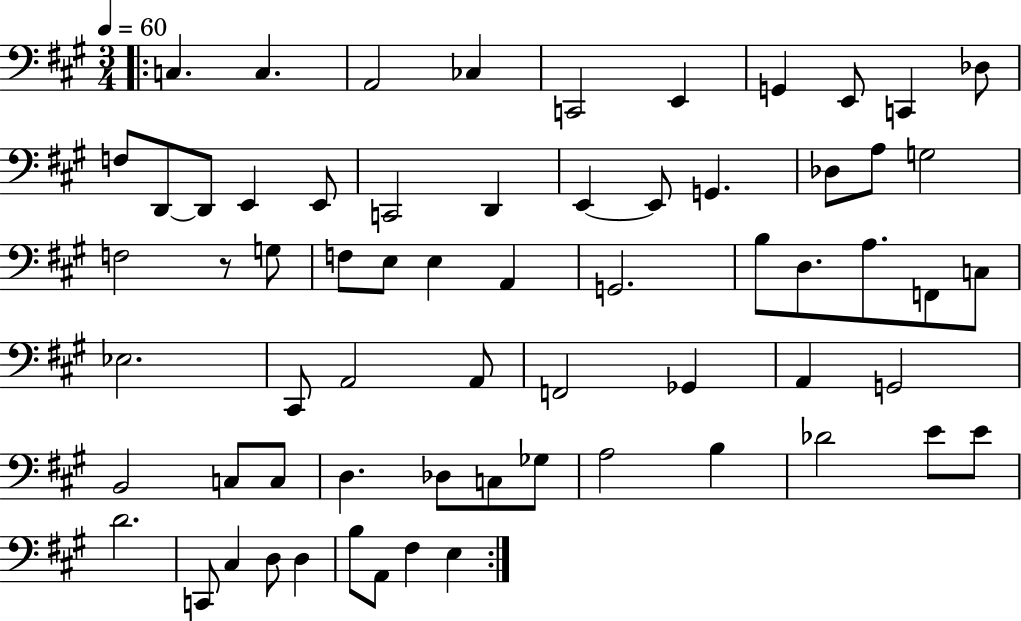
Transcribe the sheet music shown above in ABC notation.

X:1
T:
M:3/4
L:1/8
Q:1/4=60
K:A clef=bass
|: =C,3 =C,3 | A,,4 _C,2 | =C,,4 E,,2 | =G,,2 E,, =C,,2 _D, |
=F, D,,- D,, E,,2 E,, | =C,,4 D,,2 | E,,2- E,, =G,,3 | _D, A, =G,4 |
=F,4 z =G, | =F, E, E,2 A,,2 | =G,,6 | B, D,3/2 A,3/2 =F,, =C, |
_E,6 | C,, A,,4 A,, | =F,,4 _G,,2 | A,,2 =G,,4 |
B,,4 =C, =C, | D,3 _D, =C, _G, | A,4 B,2 | _D4 E E |
D6 | =C,, ^C,2 D, D,2 | B, A,, F,2 E,2 :|